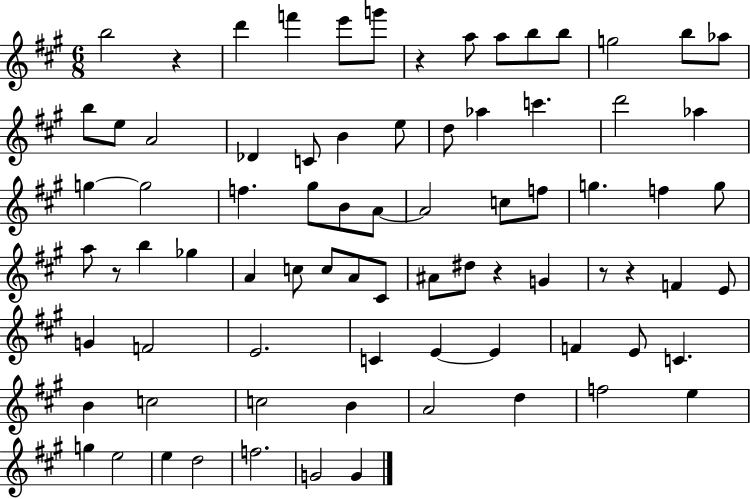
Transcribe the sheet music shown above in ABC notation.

X:1
T:
M:6/8
L:1/8
K:A
b4 z2 | d'2 =f'2 e' =g' | z2 a a b b | =g4 b _a |
b e A4 | _D2 =C B2 e | d _a2 =c'3 | d'4 _a2 |
=g2- =g4 | =f3 g B A- | A4 =c =f | =g3 =f2 =g |
a z b2 _g2 | A2 =c =c A ^C | ^A ^d z2 =G2 | z z2 =F2 E |
=G2 =F4 | E6 | =C2 E2- E2 | =F2 E =C3 |
B2 =c4 | =c4 B2 | A4 d2 | =f4 e2 |
=g2 e4 | e2 d4 | =f6 | =G4 =G2 |]